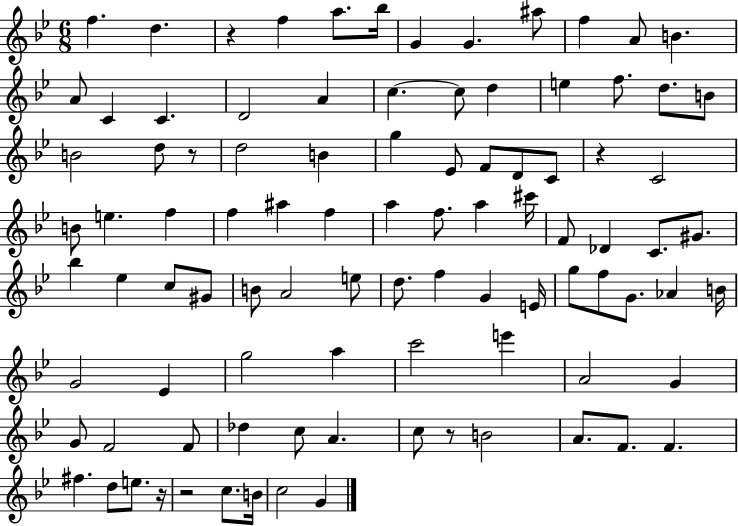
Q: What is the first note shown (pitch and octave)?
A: F5